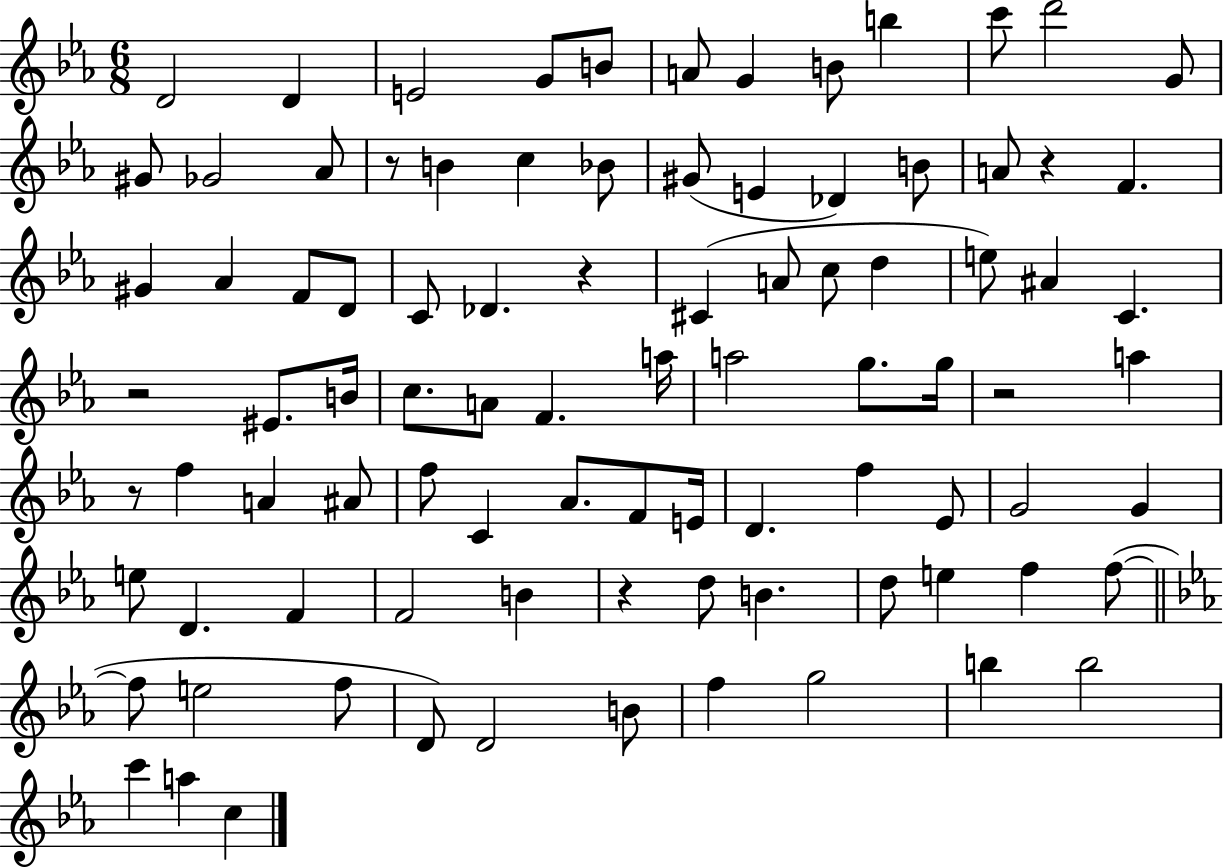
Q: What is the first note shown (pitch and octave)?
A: D4